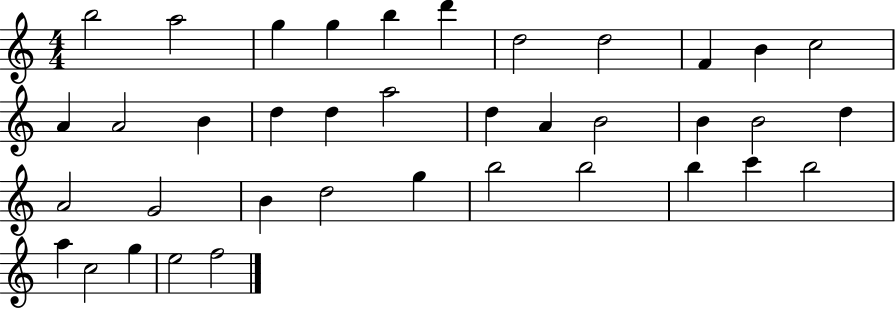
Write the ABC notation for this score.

X:1
T:
M:4/4
L:1/8
K:C
b4 a4 | g2 g2 b2 d'2 | d4 d4 | F2 B2 c4 |
A2 A4 B2 | d2 d2 a4 | d2 A2 B4 | B2 B4 d2 |
A4 G4 | B2 d4 g2 | b4 b4 | b2 c'2 b4 |
a2 c4 g2 | e4 f4 |]